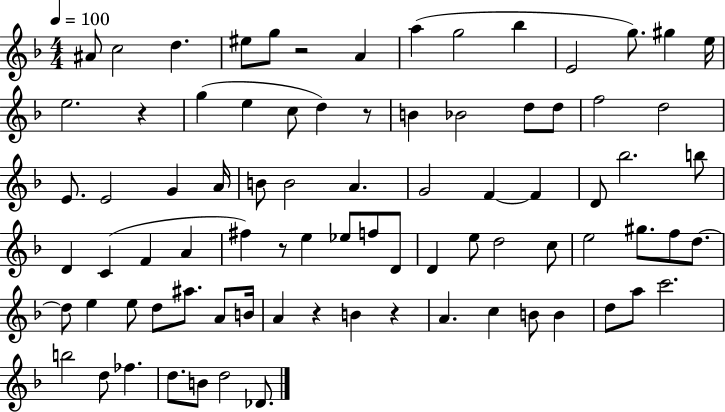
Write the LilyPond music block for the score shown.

{
  \clef treble
  \numericTimeSignature
  \time 4/4
  \key f \major
  \tempo 4 = 100
  ais'8 c''2 d''4. | eis''8 g''8 r2 a'4 | a''4( g''2 bes''4 | e'2 g''8.) gis''4 e''16 | \break e''2. r4 | g''4( e''4 c''8 d''4) r8 | b'4 bes'2 d''8 d''8 | f''2 d''2 | \break e'8. e'2 g'4 a'16 | b'8 b'2 a'4. | g'2 f'4~ f'4 | d'8 bes''2. b''8 | \break d'4 c'4( f'4 a'4 | fis''4) r8 e''4 ees''8 f''8 d'8 | d'4 e''8 d''2 c''8 | e''2 gis''8. f''8 d''8.~ | \break d''8 e''4 e''8 d''8 ais''8. a'8 b'16 | a'4 r4 b'4 r4 | a'4. c''4 b'8 b'4 | d''8 a''8 c'''2. | \break b''2 d''8 fes''4. | d''8. b'8 d''2 des'8. | \bar "|."
}